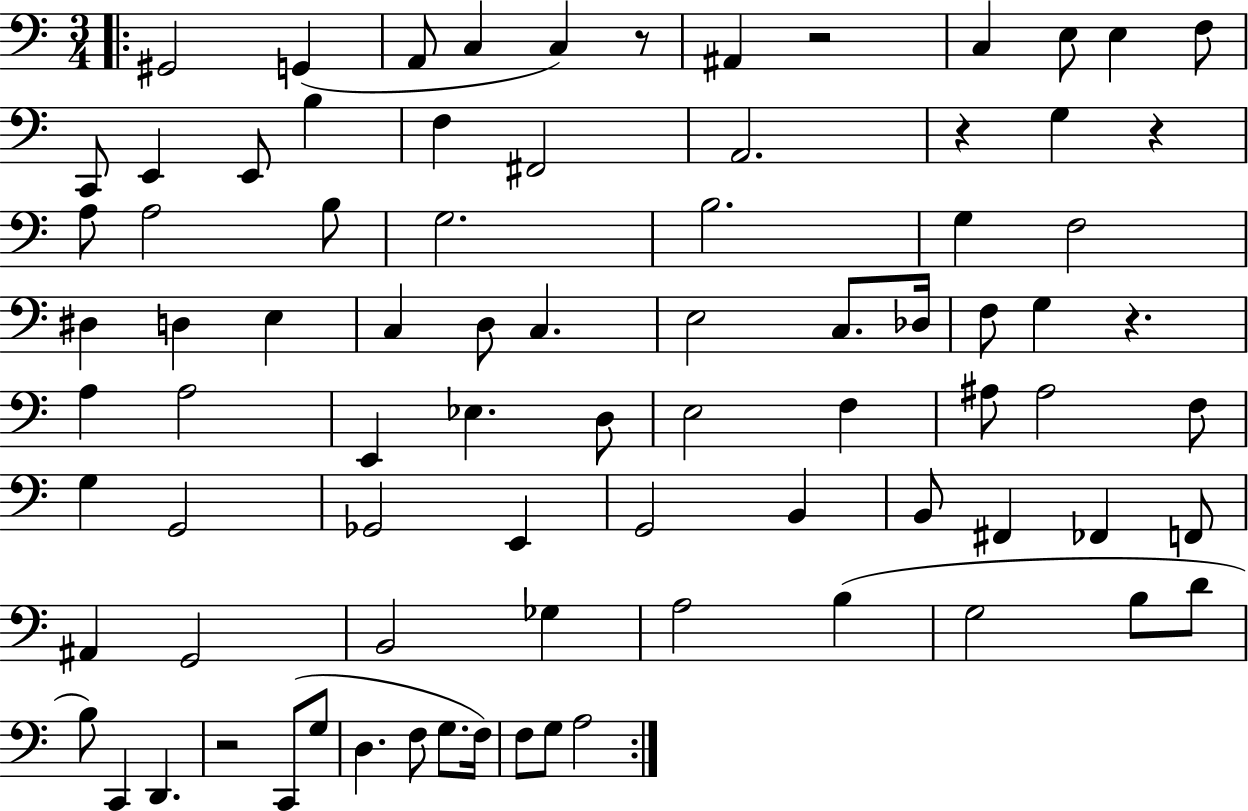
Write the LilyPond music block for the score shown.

{
  \clef bass
  \numericTimeSignature
  \time 3/4
  \key c \major
  \repeat volta 2 { \bar ".|:" gis,2 g,4( | a,8 c4 c4) r8 | ais,4 r2 | c4 e8 e4 f8 | \break c,8 e,4 e,8 b4 | f4 fis,2 | a,2. | r4 g4 r4 | \break a8 a2 b8 | g2. | b2. | g4 f2 | \break dis4 d4 e4 | c4 d8 c4. | e2 c8. des16 | f8 g4 r4. | \break a4 a2 | e,4 ees4. d8 | e2 f4 | ais8 ais2 f8 | \break g4 g,2 | ges,2 e,4 | g,2 b,4 | b,8 fis,4 fes,4 f,8 | \break ais,4 g,2 | b,2 ges4 | a2 b4( | g2 b8 d'8 | \break b8) c,4 d,4. | r2 c,8( g8 | d4. f8 g8. f16) | f8 g8 a2 | \break }
}